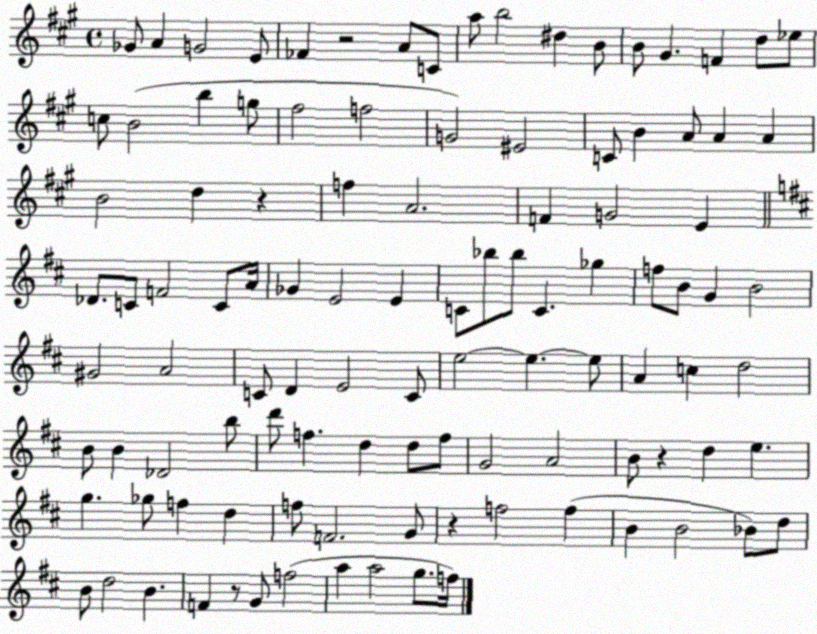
X:1
T:
M:C
L:1/8
K:A
_G A2 =G4 E | _F2 z4 A =C | a b4 ^d2 B | B G3 =F2 d _e |
=c (B4 b2 =g | f4 =f4 | =G4) ^E4 | =C B2 A A2 A2 |
B4 d2 z2 | =f2 A6 | =F2 =G4 E2 ||
K:D
_D3/2 =C =F4 =C A/2 | _G2 E4 E2 | =C _b _b =C3 _g2 | =f B G2 B4 |
^G4 A4 | =C D2 E4 =C | e4- e3- e | A2 =c2 d4 |
B B2 _D4 b | d' =f3 d2 d =f | G4 A4 | B z2 d2 e3 |
g3 _g =f2 d2 | =f =F6 G | z2 =f4 (=f2 | B2 B4 _B) d |
B d4 B3 | =F2 z G (=f4 | a2 a4 g3/2 =f/2) |]